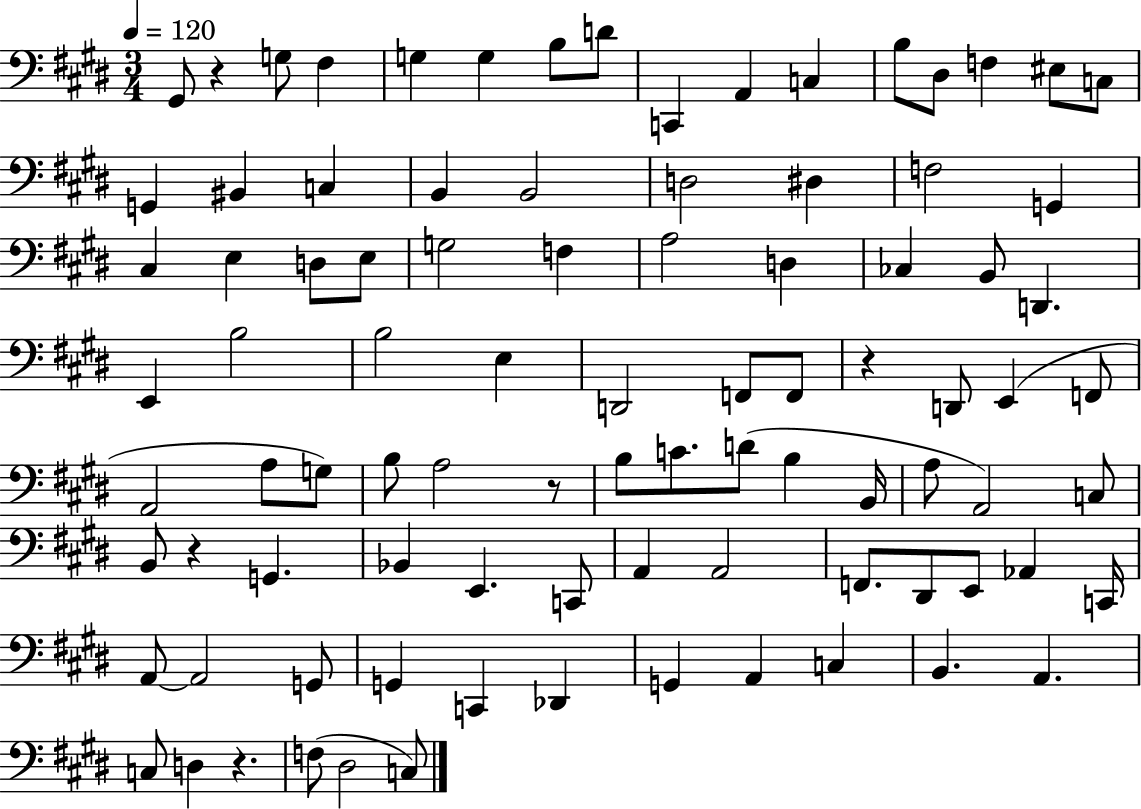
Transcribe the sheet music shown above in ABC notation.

X:1
T:
M:3/4
L:1/8
Q:1/4=120
K:E clef=bass
G,, z2 =G, F,2 | =G,2 =G,2 B, =D | =C,,2 A,,2 =C,2 | B, D, =F,2 ^E, =C, |
=G,,2 ^B,,2 =C,2 | B,,2 B,,4 | =D,4 ^D,2 | =F,4 =G,,2 |
C,2 E,2 =D, E, | =G,4 =F,2 | A,4 =D,2 | _C,2 B,, =D,,3 |
E,,2 B,4 | B,4 E,2 | =D,,4 =F,, =F,, | z2 =D,, (E,,2 =F,, |
A,,4 A, =G,) | B, A,4 z | B, =C3/2 (=D B,2 B,,/2 | A, A,,4) =C, |
B,, z2 =G,,3 | _B,,2 E,,3 =C,, | A,,2 A,,4 | =F,,3/2 D,, E,, _A,,2 =C,,/2 |
A,,- A,,4 =G,, | =G,,2 =C,,2 _D,,2 | =G,,2 A,,2 =C,2 | B,,3 A,,3 |
=C, =D,2 z3 | (=F, D,4 =C,) |]